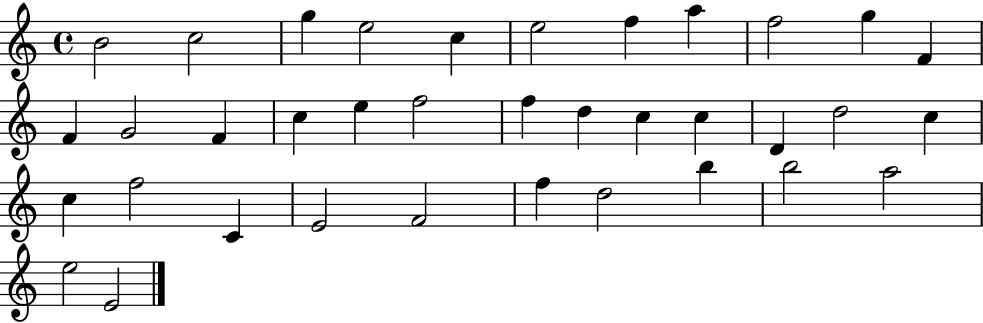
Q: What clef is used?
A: treble